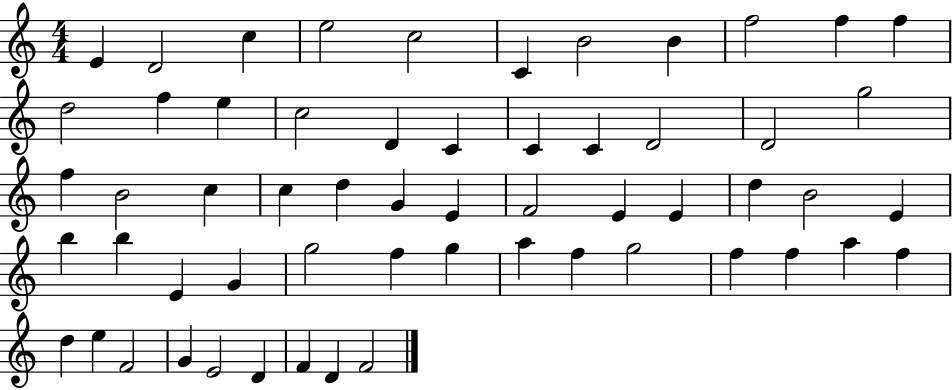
{
  \clef treble
  \numericTimeSignature
  \time 4/4
  \key c \major
  e'4 d'2 c''4 | e''2 c''2 | c'4 b'2 b'4 | f''2 f''4 f''4 | \break d''2 f''4 e''4 | c''2 d'4 c'4 | c'4 c'4 d'2 | d'2 g''2 | \break f''4 b'2 c''4 | c''4 d''4 g'4 e'4 | f'2 e'4 e'4 | d''4 b'2 e'4 | \break b''4 b''4 e'4 g'4 | g''2 f''4 g''4 | a''4 f''4 g''2 | f''4 f''4 a''4 f''4 | \break d''4 e''4 f'2 | g'4 e'2 d'4 | f'4 d'4 f'2 | \bar "|."
}